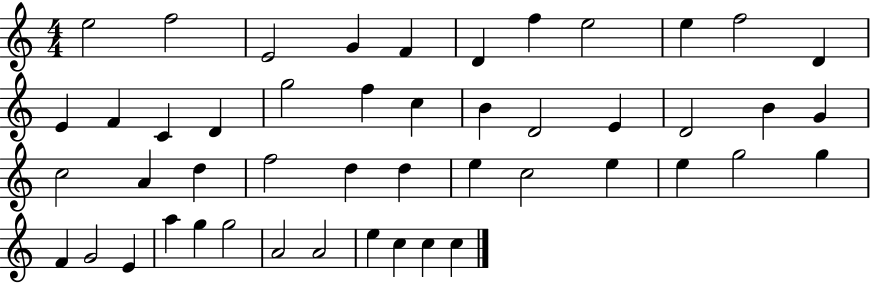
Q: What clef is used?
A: treble